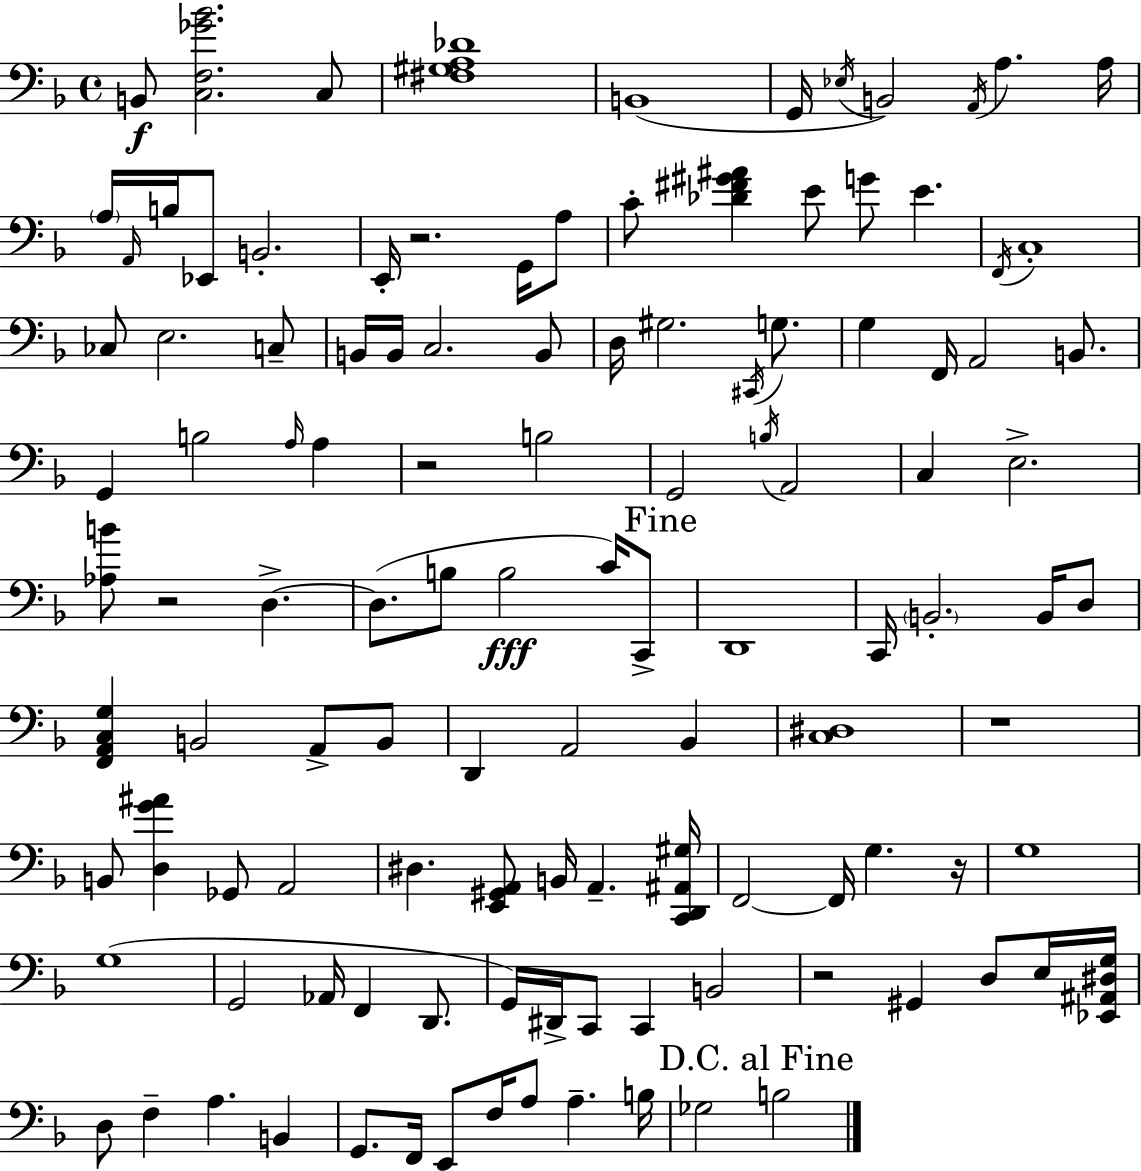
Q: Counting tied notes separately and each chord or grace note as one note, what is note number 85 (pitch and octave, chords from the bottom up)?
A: G3